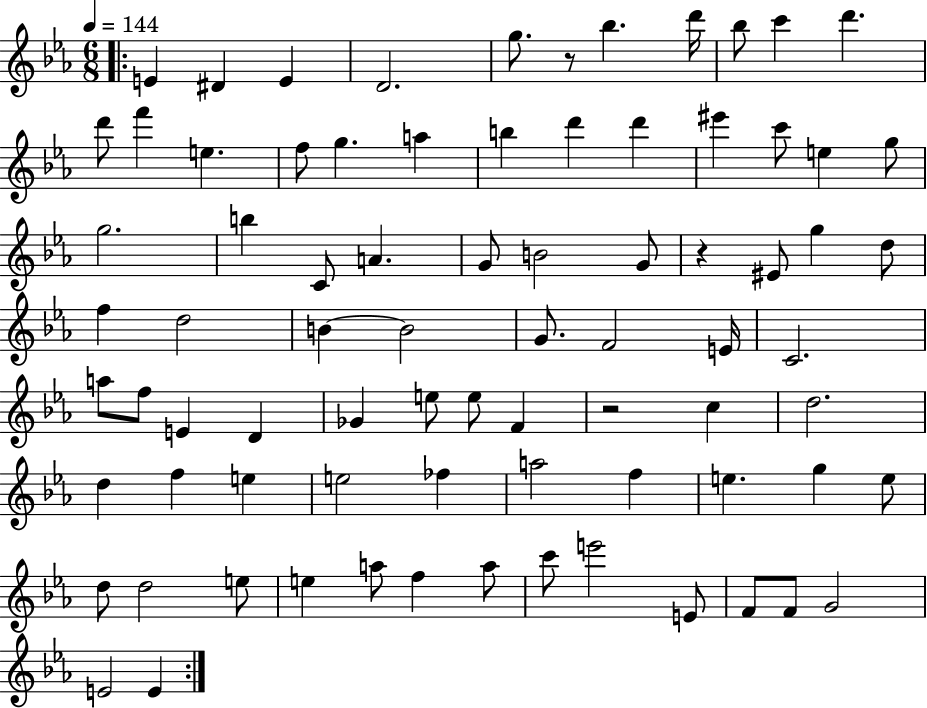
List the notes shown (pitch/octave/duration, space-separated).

E4/q D#4/q E4/q D4/h. G5/e. R/e Bb5/q. D6/s Bb5/e C6/q D6/q. D6/e F6/q E5/q. F5/e G5/q. A5/q B5/q D6/q D6/q E#6/q C6/e E5/q G5/e G5/h. B5/q C4/e A4/q. G4/e B4/h G4/e R/q E#4/e G5/q D5/e F5/q D5/h B4/q B4/h G4/e. F4/h E4/s C4/h. A5/e F5/e E4/q D4/q Gb4/q E5/e E5/e F4/q R/h C5/q D5/h. D5/q F5/q E5/q E5/h Fb5/q A5/h F5/q E5/q. G5/q E5/e D5/e D5/h E5/e E5/q A5/e F5/q A5/e C6/e E6/h E4/e F4/e F4/e G4/h E4/h E4/q